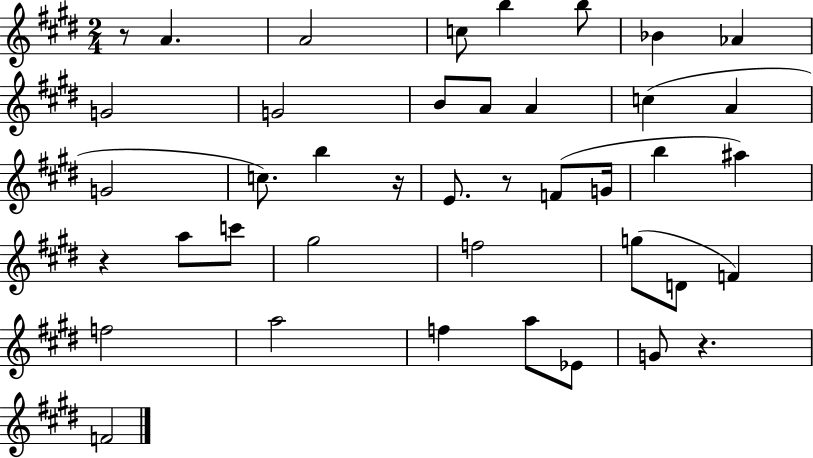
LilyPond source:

{
  \clef treble
  \numericTimeSignature
  \time 2/4
  \key e \major
  r8 a'4. | a'2 | c''8 b''4 b''8 | bes'4 aes'4 | \break g'2 | g'2 | b'8 a'8 a'4 | c''4( a'4 | \break g'2 | c''8.) b''4 r16 | e'8. r8 f'8( g'16 | b''4 ais''4) | \break r4 a''8 c'''8 | gis''2 | f''2 | g''8( d'8 f'4) | \break f''2 | a''2 | f''4 a''8 ees'8 | g'8 r4. | \break f'2 | \bar "|."
}